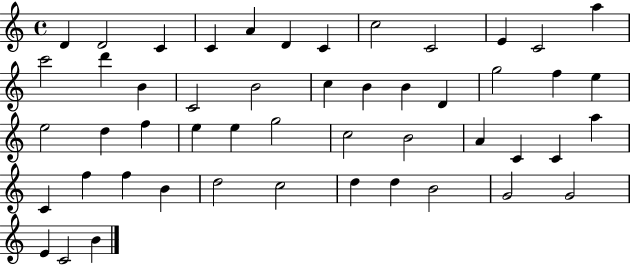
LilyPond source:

{
  \clef treble
  \time 4/4
  \defaultTimeSignature
  \key c \major
  d'4 d'2 c'4 | c'4 a'4 d'4 c'4 | c''2 c'2 | e'4 c'2 a''4 | \break c'''2 d'''4 b'4 | c'2 b'2 | c''4 b'4 b'4 d'4 | g''2 f''4 e''4 | \break e''2 d''4 f''4 | e''4 e''4 g''2 | c''2 b'2 | a'4 c'4 c'4 a''4 | \break c'4 f''4 f''4 b'4 | d''2 c''2 | d''4 d''4 b'2 | g'2 g'2 | \break e'4 c'2 b'4 | \bar "|."
}